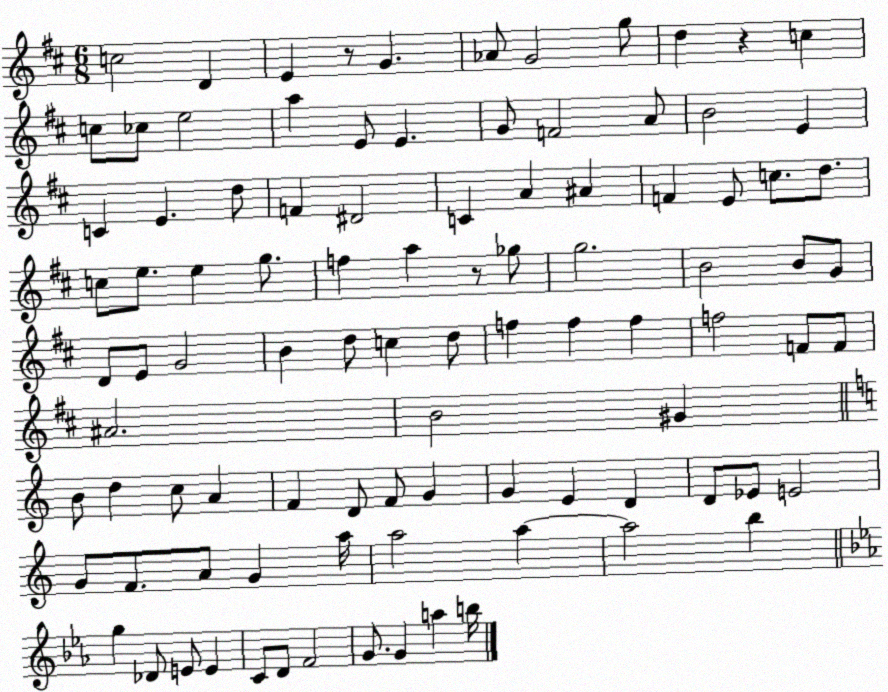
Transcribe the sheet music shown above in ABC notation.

X:1
T:
M:6/8
L:1/8
K:D
=c4 D2 | E2 z G3 | _A G4 g | d2 z2 =c2 |
=c _c e4 | a2 E E3 | G =F4 A | B4 E2 |
=C2 E3 d | =F2 ^D4 | =C2 A2 ^A2 | =F2 E =c3/2 d3/2 |
=c e3/2 e2 g3/2 | =f2 a2 z _g | g6 | B4 B G |
D E G4 | B2 d =c2 d | =f2 =f2 =f2 | =f4 =F =F |
^A6 | B4 ^G2 ||
K:C
B d2 c A2 | F2 D F G2 | G2 E2 D2 | D _E =E4 |
G F3/2 A G2 a/2 | a4 a2- | a4 b2 ||
K:Cm
g2 _D =E =E2 | C D F4 | G3/2 G2 =a2 =b/2 |]